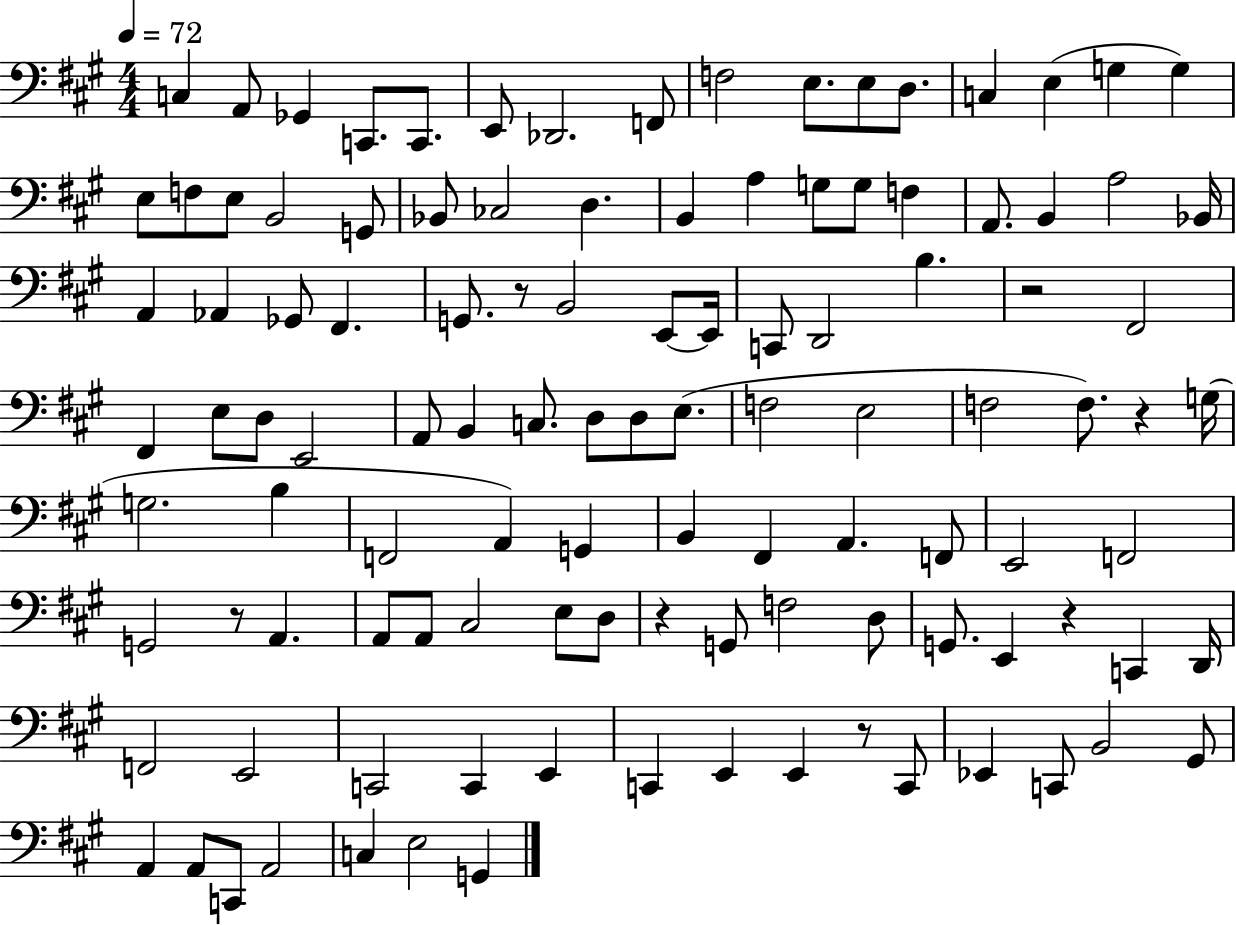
{
  \clef bass
  \numericTimeSignature
  \time 4/4
  \key a \major
  \tempo 4 = 72
  c4 a,8 ges,4 c,8. c,8. | e,8 des,2. f,8 | f2 e8. e8 d8. | c4 e4( g4 g4) | \break e8 f8 e8 b,2 g,8 | bes,8 ces2 d4. | b,4 a4 g8 g8 f4 | a,8. b,4 a2 bes,16 | \break a,4 aes,4 ges,8 fis,4. | g,8. r8 b,2 e,8~ e,16 | c,8 d,2 b4. | r2 fis,2 | \break fis,4 e8 d8 e,2 | a,8 b,4 c8. d8 d8 e8.( | f2 e2 | f2 f8.) r4 g16( | \break g2. b4 | f,2 a,4) g,4 | b,4 fis,4 a,4. f,8 | e,2 f,2 | \break g,2 r8 a,4. | a,8 a,8 cis2 e8 d8 | r4 g,8 f2 d8 | g,8. e,4 r4 c,4 d,16 | \break f,2 e,2 | c,2 c,4 e,4 | c,4 e,4 e,4 r8 c,8 | ees,4 c,8 b,2 gis,8 | \break a,4 a,8 c,8 a,2 | c4 e2 g,4 | \bar "|."
}